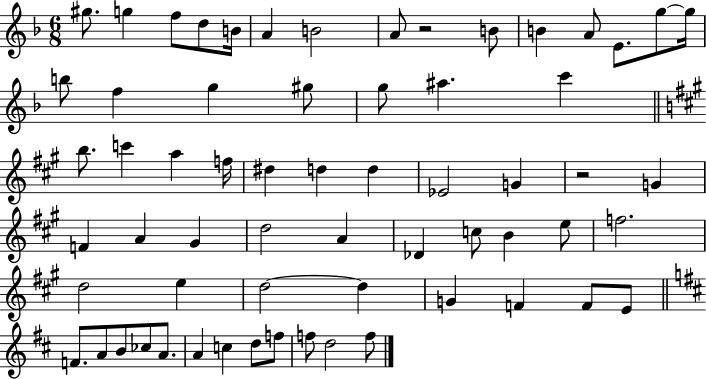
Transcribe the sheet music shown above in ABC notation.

X:1
T:
M:6/8
L:1/8
K:F
^g3/2 =g2 f d =B/2 | A2 =B4 | A z4 =B | =B2 A E3/2 g- g/2 |
=b f2 g2 ^g | g ^a3 c'2 ||
K:A
b3/2 =c'2 a2 =f/2 | ^d2 =d2 =d2 | _E4 =G2 | z4 =G2 |
=F2 A2 G2 | d4 A2 | _D2 =c B2 e | =f6 |
d4 e2 | d4- d2 | =G2 =F2 =F E ||
K:D
=F3/2 A B _c A3/2 | A2 =c2 d =f | =f d4 =f |]